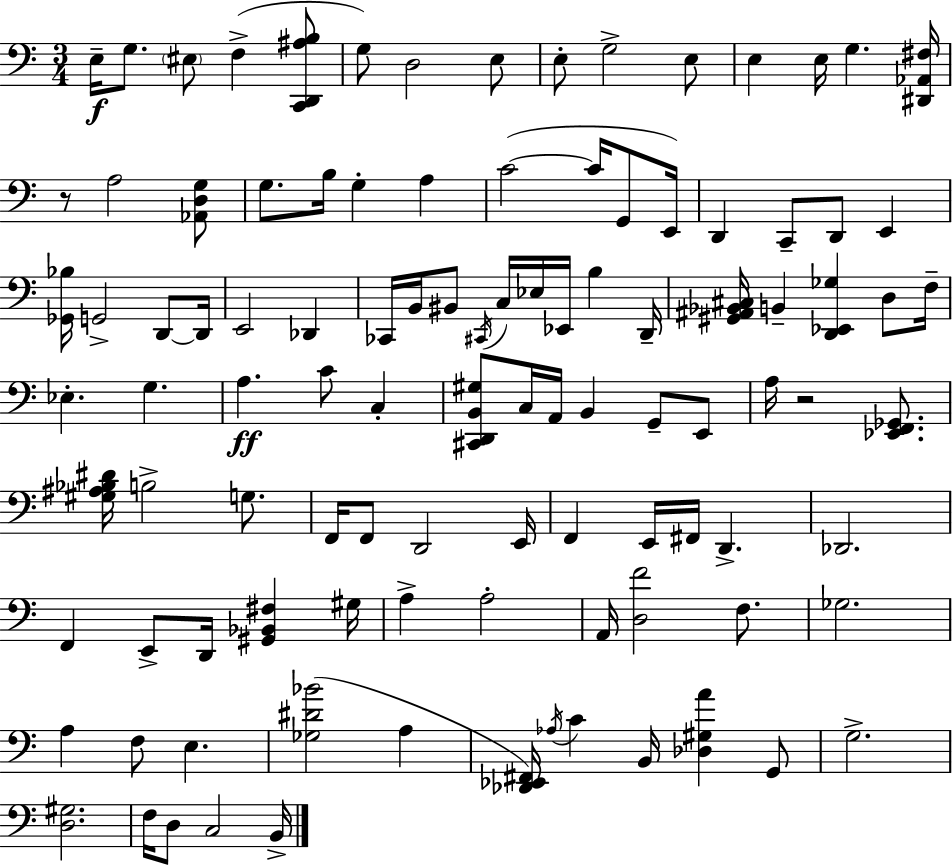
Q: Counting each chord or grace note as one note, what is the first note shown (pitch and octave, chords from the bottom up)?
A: E3